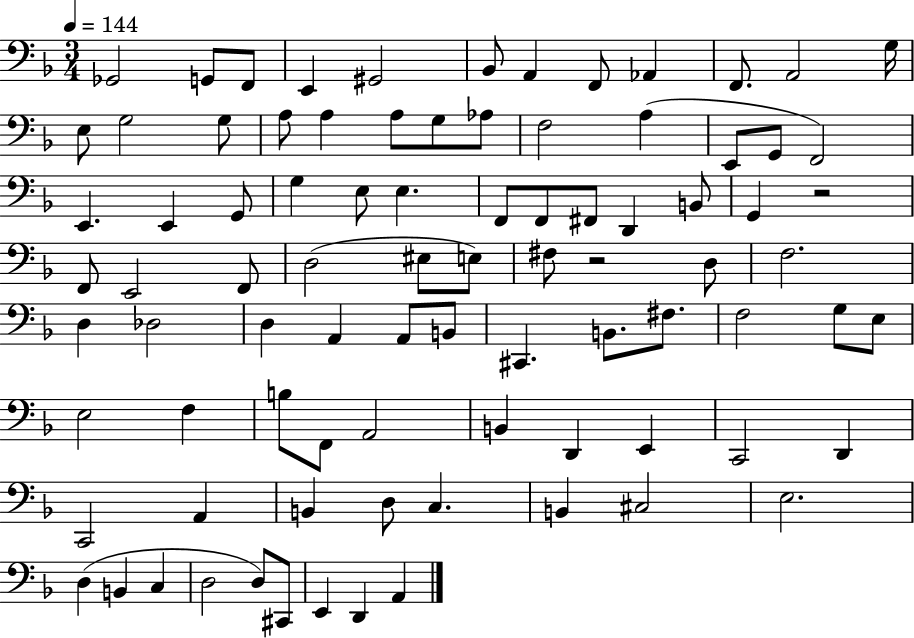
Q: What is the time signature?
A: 3/4